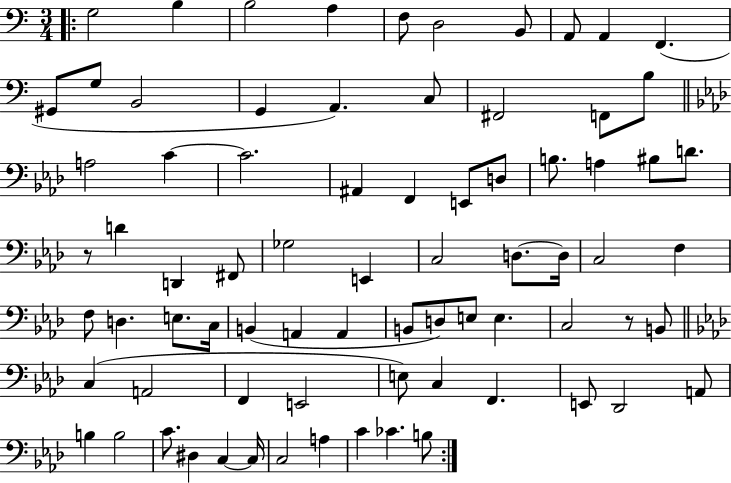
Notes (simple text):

G3/h B3/q B3/h A3/q F3/e D3/h B2/e A2/e A2/q F2/q. G#2/e G3/e B2/h G2/q A2/q. C3/e F#2/h F2/e B3/e A3/h C4/q C4/h. A#2/q F2/q E2/e D3/e B3/e. A3/q B#3/e D4/e. R/e D4/q D2/q F#2/e Gb3/h E2/q C3/h D3/e. D3/s C3/h F3/q F3/e D3/q. E3/e. C3/s B2/q A2/q A2/q B2/e D3/e E3/e E3/q. C3/h R/e B2/e C3/q A2/h F2/q E2/h E3/e C3/q F2/q. E2/e Db2/h A2/e B3/q B3/h C4/e. D#3/q C3/q C3/s C3/h A3/q C4/q Cb4/q. B3/e